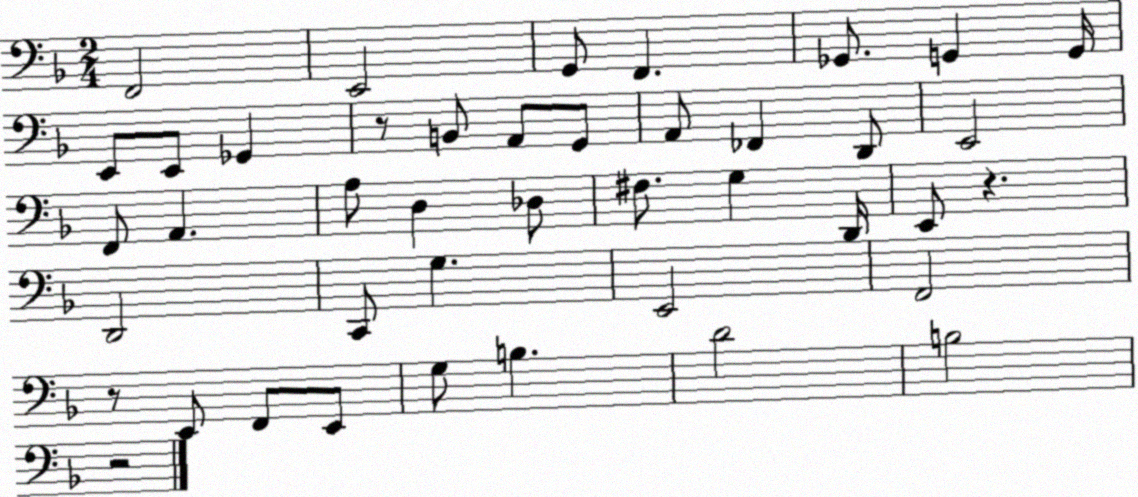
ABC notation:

X:1
T:
M:2/4
L:1/8
K:F clef=bass
F,,4 | E,,4 | G,, F,,3 | _G,,3/2 =G,,2 =G,,/2 |
E,, E,, _G,,2 | z =B,, A,, G,, | A,, _F,,2 D,, | E,,4 |
F,, A,,3 | A, D,2 _D, | ^F,3/2 G,2 D,,/2 | E,, z3 |
D,,4 | C,, G,3 | E,,4 | F,,4 |
z E,, F,, E,, | G, =B,3 | D4 | =B,4 |
z4 |]